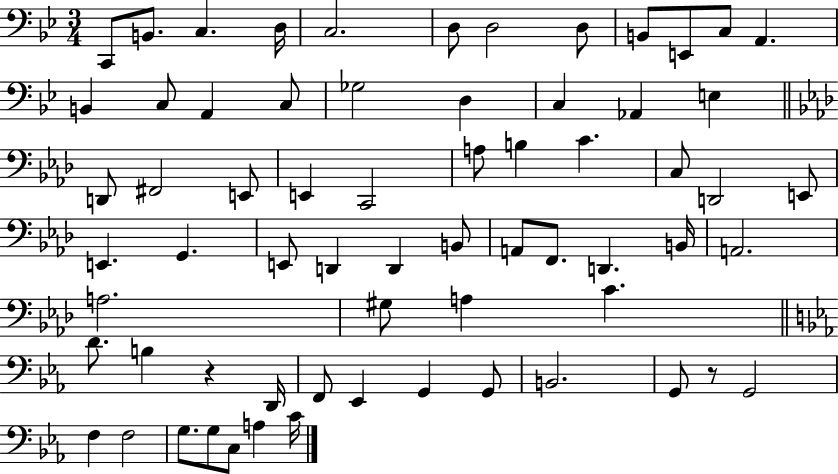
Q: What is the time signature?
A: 3/4